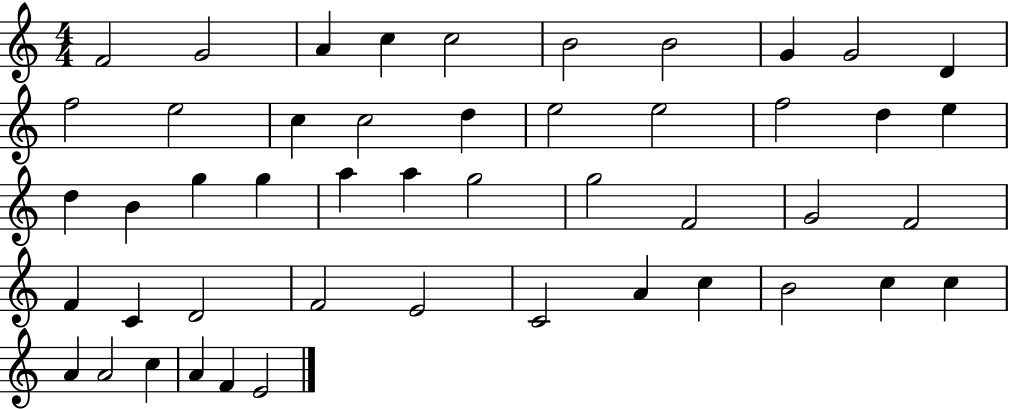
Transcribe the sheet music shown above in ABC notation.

X:1
T:
M:4/4
L:1/8
K:C
F4 G4 | A2 c2 c4 | B4 B4 | G2 G4 D2 |
f4 e4 | c2 c4 d2 | e4 e4 | f4 d2 e2 |
d2 B2 g2 g2 | a2 a2 g4 | g4 F4 | G4 F4 |
F2 C2 D4 | F4 E4 | C4 A2 c2 | B4 c2 c2 |
A2 A4 c2 | A2 F2 E4 |]